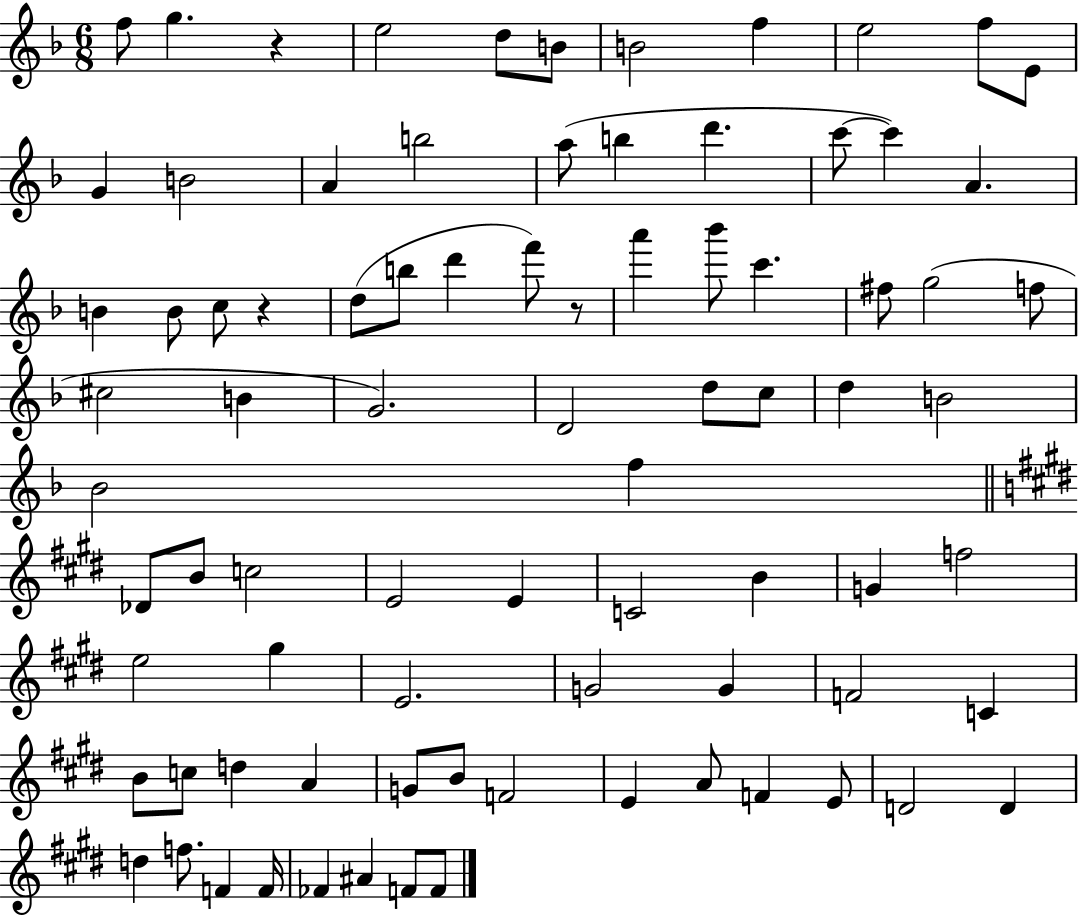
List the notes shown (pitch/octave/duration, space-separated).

F5/e G5/q. R/q E5/h D5/e B4/e B4/h F5/q E5/h F5/e E4/e G4/q B4/h A4/q B5/h A5/e B5/q D6/q. C6/e C6/q A4/q. B4/q B4/e C5/e R/q D5/e B5/e D6/q F6/e R/e A6/q Bb6/e C6/q. F#5/e G5/h F5/e C#5/h B4/q G4/h. D4/h D5/e C5/e D5/q B4/h Bb4/h F5/q Db4/e B4/e C5/h E4/h E4/q C4/h B4/q G4/q F5/h E5/h G#5/q E4/h. G4/h G4/q F4/h C4/q B4/e C5/e D5/q A4/q G4/e B4/e F4/h E4/q A4/e F4/q E4/e D4/h D4/q D5/q F5/e. F4/q F4/s Fb4/q A#4/q F4/e F4/e